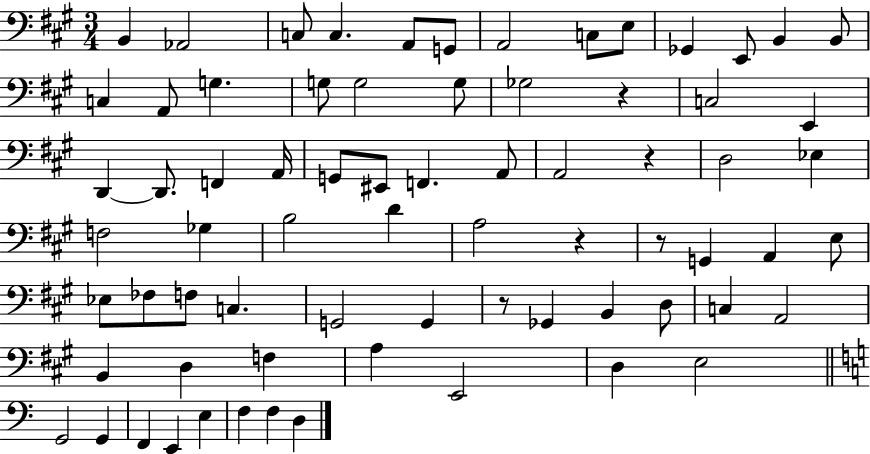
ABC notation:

X:1
T:
M:3/4
L:1/8
K:A clef=bass
B,,2 _A,,4 | =C, =C,3 A,, =G,, | A,,4 =C, E, | _G,,2 E,, B,,2 B,, |
=C,2 A,, =G,3 | =G, =G,4 =G, | _G,4 z2 | =C,4 E,,2 |
D,,2- D,,3/2 =F,,2 A,,/2 | =G,, ^E,, =F,,3 A,, | A,,4 z2 | D,4 _E,2 |
=F,4 _G,2 | B,4 D2 | A,4 z2 | z =G,,2 A,,2 E, |
_E, _F, =F, =C,3 | =G,,4 =G,,2 | z _G,,2 B,,2 D, | =C,2 A,,4 |
B,,2 D,2 =F,2 | A,2 E,,4 | D,2 E,4 ||
K:C clef=bass
G,,4 G,,2 | F,,2 E,,2 E,2 | F,2 F,2 D,2 |]